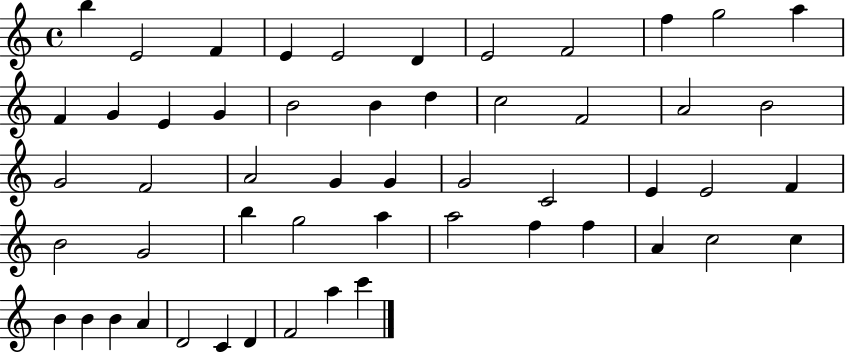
B5/q E4/h F4/q E4/q E4/h D4/q E4/h F4/h F5/q G5/h A5/q F4/q G4/q E4/q G4/q B4/h B4/q D5/q C5/h F4/h A4/h B4/h G4/h F4/h A4/h G4/q G4/q G4/h C4/h E4/q E4/h F4/q B4/h G4/h B5/q G5/h A5/q A5/h F5/q F5/q A4/q C5/h C5/q B4/q B4/q B4/q A4/q D4/h C4/q D4/q F4/h A5/q C6/q